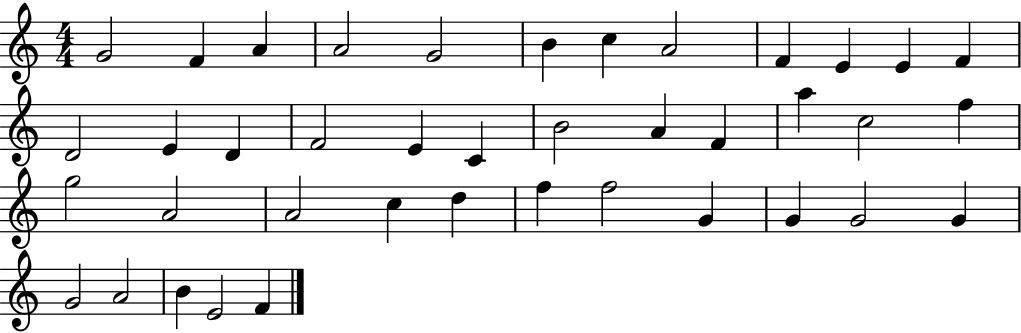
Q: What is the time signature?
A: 4/4